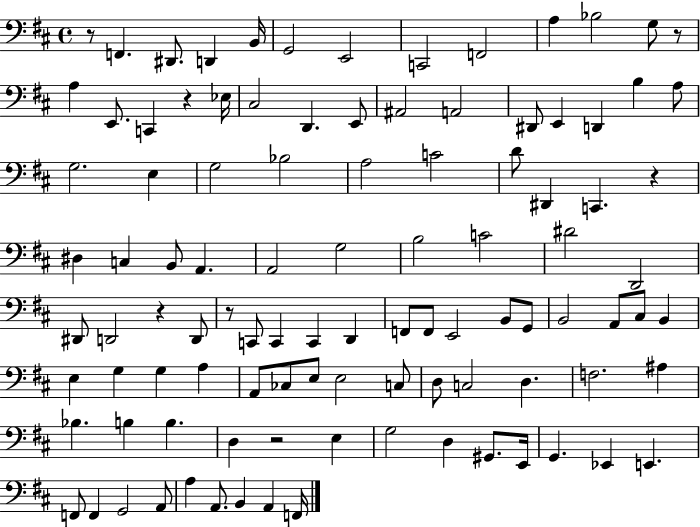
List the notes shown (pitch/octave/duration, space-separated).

R/e F2/q. D#2/e. D2/q B2/s G2/h E2/h C2/h F2/h A3/q Bb3/h G3/e R/e A3/q E2/e. C2/q R/q Eb3/s C#3/h D2/q. E2/e A#2/h A2/h D#2/e E2/q D2/q B3/q A3/e G3/h. E3/q G3/h Bb3/h A3/h C4/h D4/e D#2/q C2/q. R/q D#3/q C3/q B2/e A2/q. A2/h G3/h B3/h C4/h D#4/h D2/h D#2/e D2/h R/q D2/e R/e C2/e C2/q C2/q D2/q F2/e F2/e E2/h B2/e G2/e B2/h A2/e C#3/e B2/q E3/q G3/q G3/q A3/q A2/e Cb3/e E3/e E3/h C3/e D3/e C3/h D3/q. F3/h. A#3/q Bb3/q. B3/q B3/q. D3/q R/h E3/q G3/h D3/q G#2/e. E2/s G2/q. Eb2/q E2/q. F2/e F2/q G2/h A2/e A3/q A2/e. B2/q A2/q F2/s